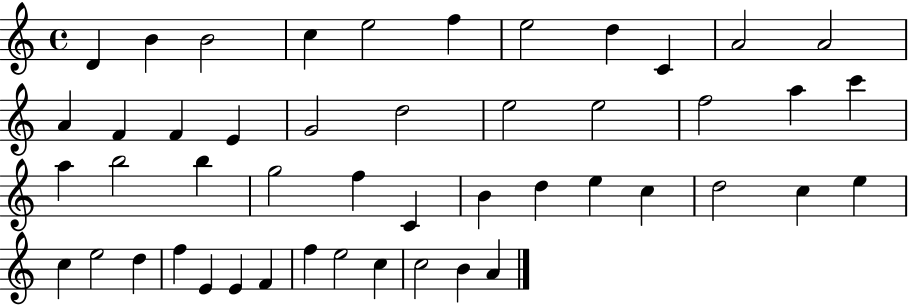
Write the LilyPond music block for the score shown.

{
  \clef treble
  \time 4/4
  \defaultTimeSignature
  \key c \major
  d'4 b'4 b'2 | c''4 e''2 f''4 | e''2 d''4 c'4 | a'2 a'2 | \break a'4 f'4 f'4 e'4 | g'2 d''2 | e''2 e''2 | f''2 a''4 c'''4 | \break a''4 b''2 b''4 | g''2 f''4 c'4 | b'4 d''4 e''4 c''4 | d''2 c''4 e''4 | \break c''4 e''2 d''4 | f''4 e'4 e'4 f'4 | f''4 e''2 c''4 | c''2 b'4 a'4 | \break \bar "|."
}